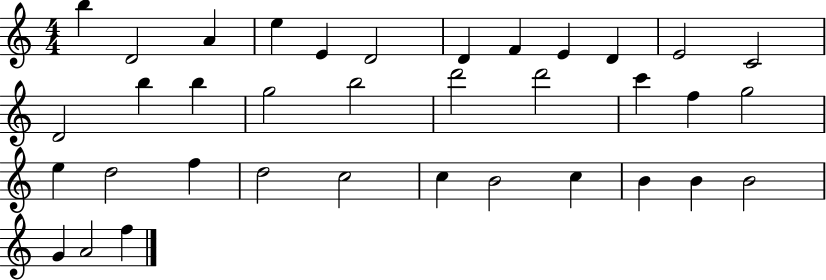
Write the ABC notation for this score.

X:1
T:
M:4/4
L:1/8
K:C
b2 D4 A2 | e2 E2 D4 | D2 F2 E2 D2 | E4 C4 |
D4 b2 b2 | g4 b4 | d'4 d'4 | c'2 f2 g4 |
e2 d4 f2 | d4 c4 | c2 B4 c2 | B2 B2 B4 |
G2 A4 f2 |]